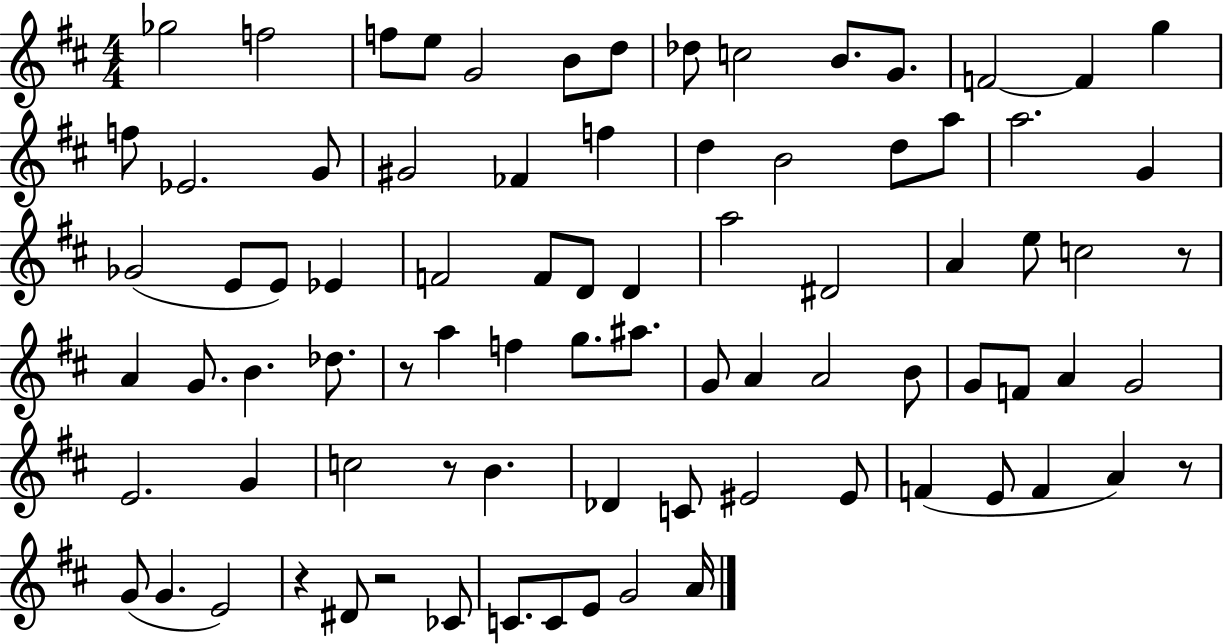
Gb5/h F5/h F5/e E5/e G4/h B4/e D5/e Db5/e C5/h B4/e. G4/e. F4/h F4/q G5/q F5/e Eb4/h. G4/e G#4/h Fb4/q F5/q D5/q B4/h D5/e A5/e A5/h. G4/q Gb4/h E4/e E4/e Eb4/q F4/h F4/e D4/e D4/q A5/h D#4/h A4/q E5/e C5/h R/e A4/q G4/e. B4/q. Db5/e. R/e A5/q F5/q G5/e. A#5/e. G4/e A4/q A4/h B4/e G4/e F4/e A4/q G4/h E4/h. G4/q C5/h R/e B4/q. Db4/q C4/e E#4/h E#4/e F4/q E4/e F4/q A4/q R/e G4/e G4/q. E4/h R/q D#4/e R/h Cb4/e C4/e. C4/e E4/e G4/h A4/s